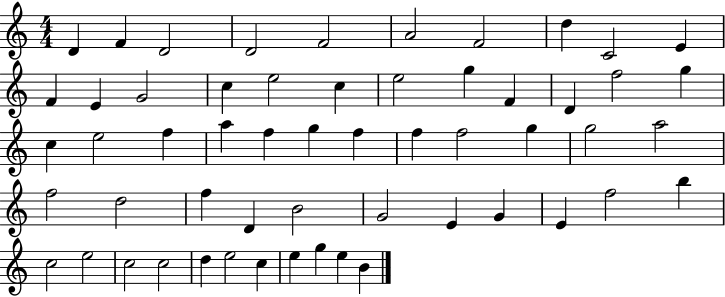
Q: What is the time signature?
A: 4/4